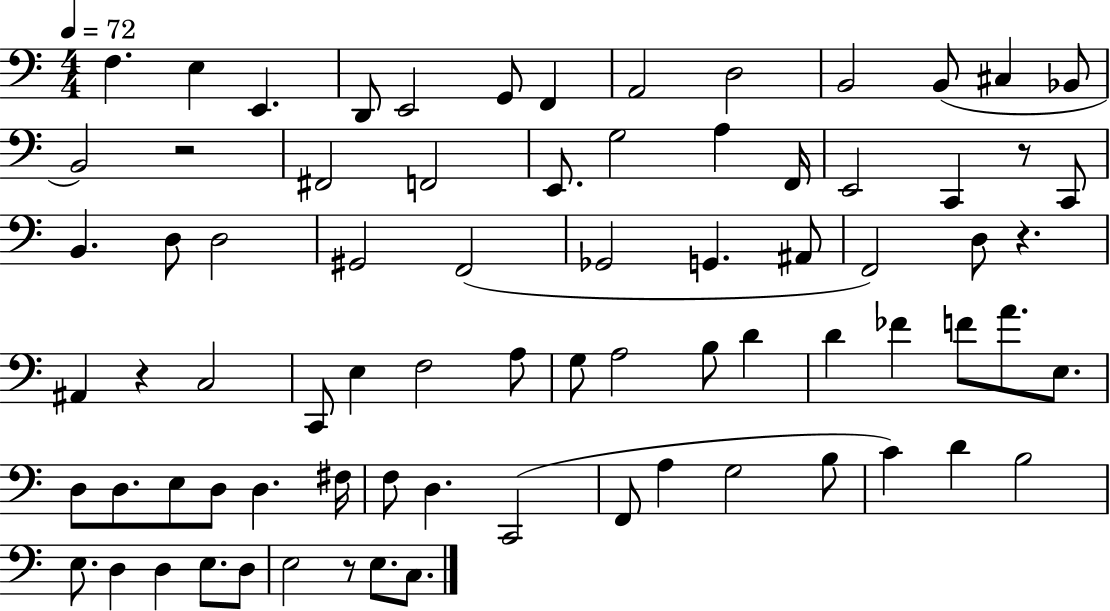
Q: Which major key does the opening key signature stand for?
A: C major